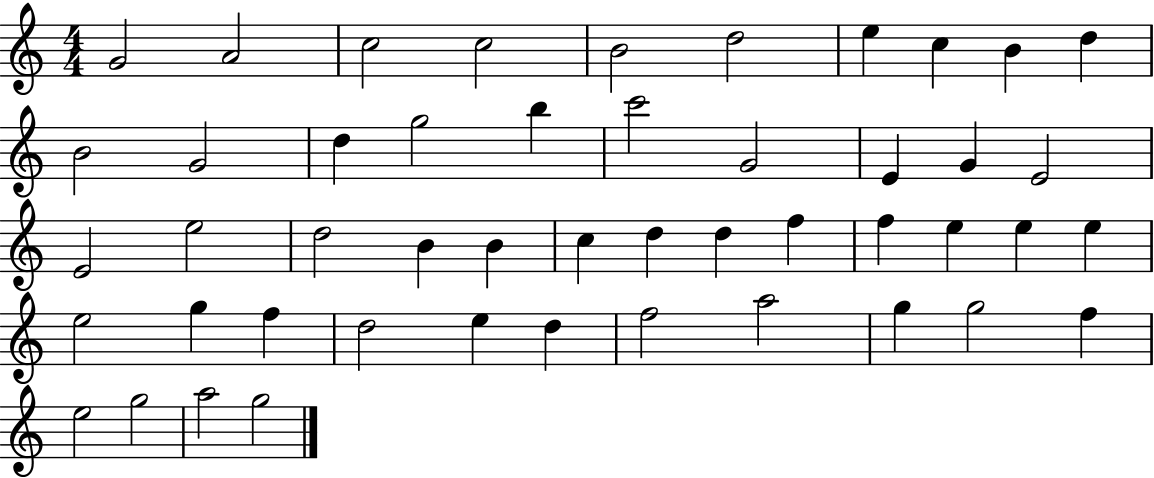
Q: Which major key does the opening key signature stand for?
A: C major